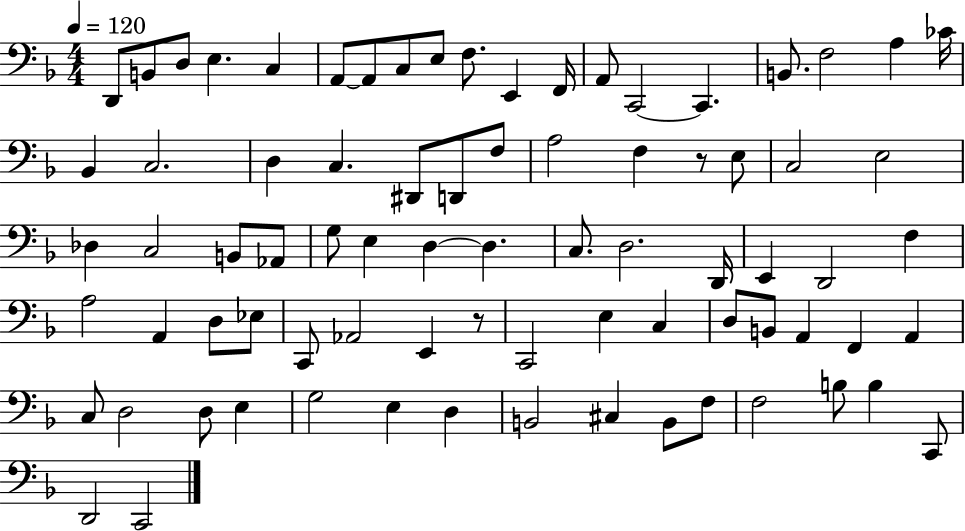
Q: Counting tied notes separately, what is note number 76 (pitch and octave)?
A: D2